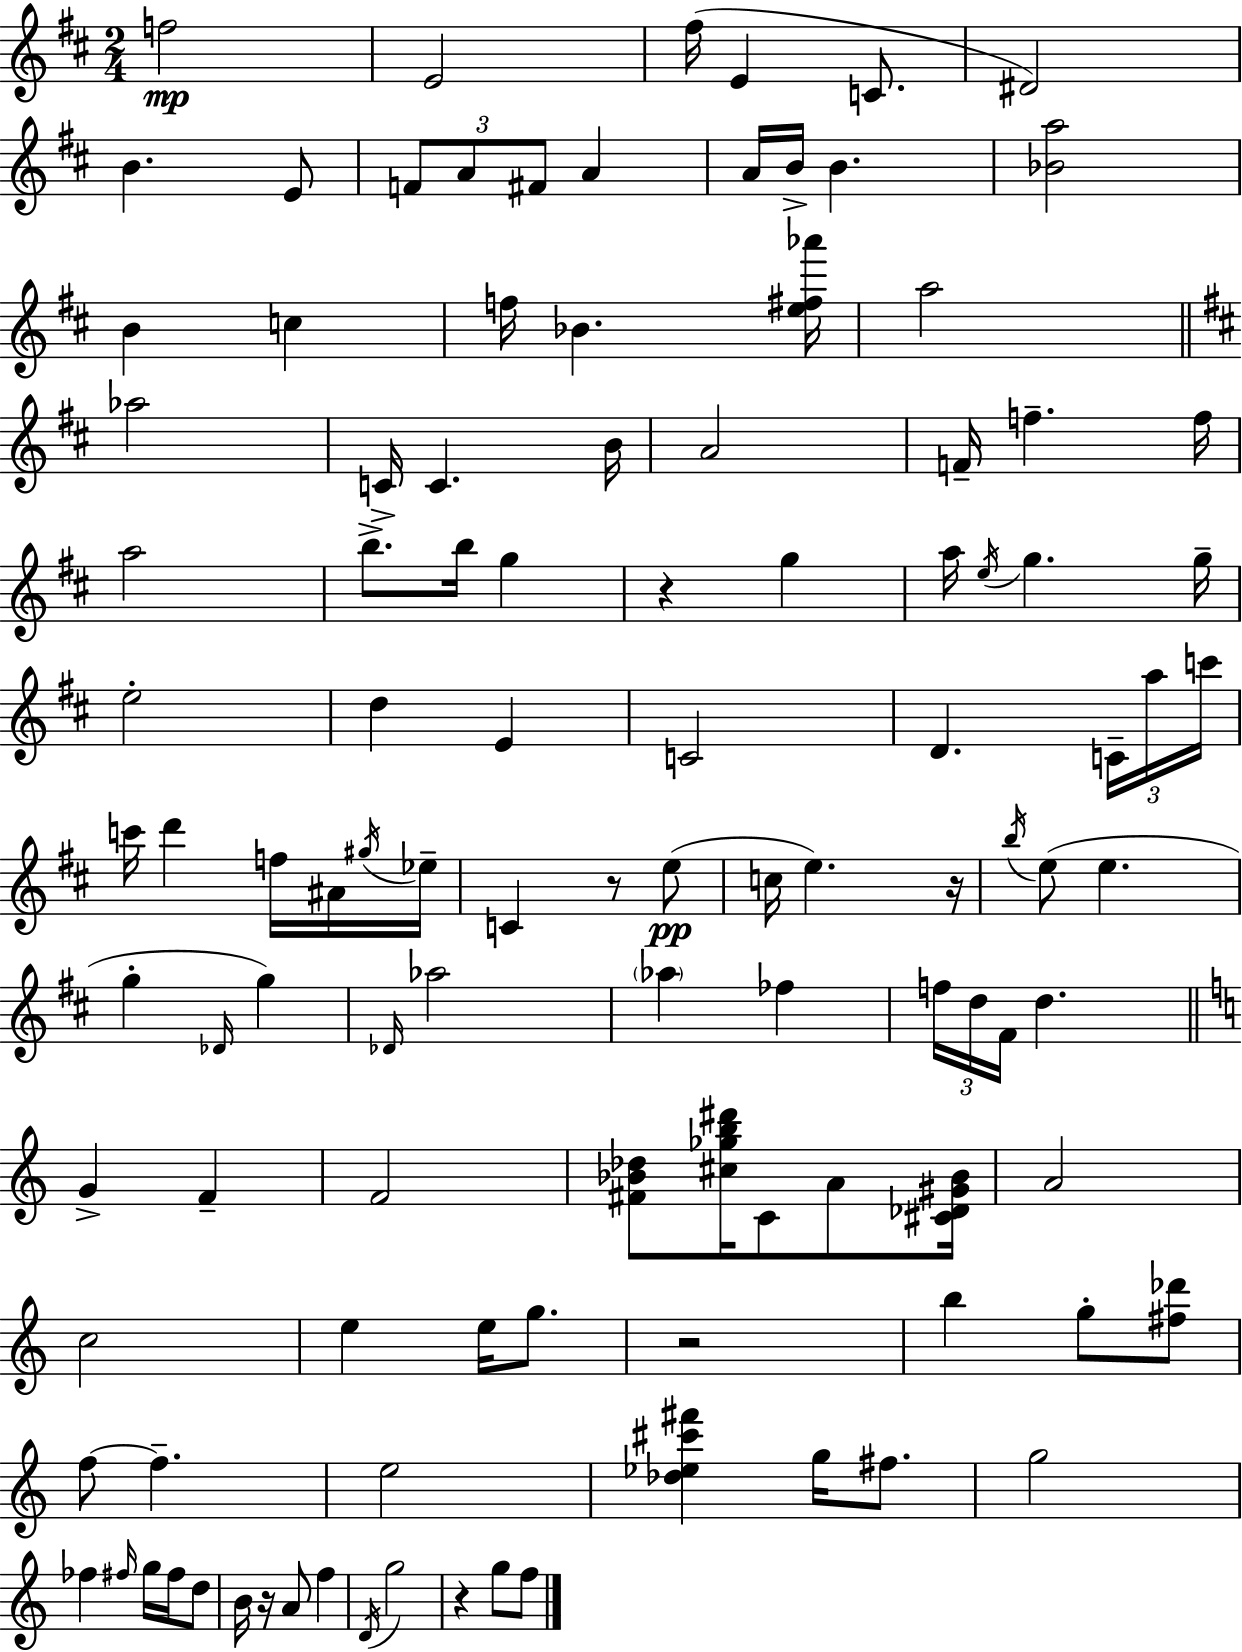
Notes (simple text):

F5/h E4/h F#5/s E4/q C4/e. D#4/h B4/q. E4/e 3(F4/e A4/e F#4/e) A4/q A4/s B4/s B4/q. [Bb4,A5]/h B4/q C5/q F5/s Bb4/q. [E5,F#5,Ab6]/s A5/h Ab5/h C4/s C4/q. B4/s A4/h F4/s F5/q. F5/s A5/h B5/e. B5/s G5/q R/q G5/q A5/s {E5/s} G5/q. G5/s E5/h D5/q E4/q C4/h D4/q. 3(C4/s A5/s C6/s) C6/s D6/q F5/s A#4/s {G#5/s} Eb5/s C4/q R/e E5/e C5/s E5/q. R/s {B5/s} E5/e E5/q. G5/q {Db4/s} G5/q {Db4/s} Ab5/h Ab5/q Fb5/q 3(F5/s D5/s F#4/s) D5/q. G4/q F4/q F4/h [F#4,Bb4,Db5]/e [C#5,Gb5,B5,D#6]/s C4/e A4/e [C#4,Db4,G#4,Bb4]/s A4/h C5/h E5/q E5/s G5/e. R/h B5/q G5/e [F#5,Db6]/e F5/e F5/q. E5/h [Db5,Eb5,C#6,F#6]/q G5/s F#5/e. G5/h Fb5/q {F#5/s} G5/s F#5/s D5/e B4/s R/s A4/e F5/q {D4/s} G5/h R/q G5/e F5/e